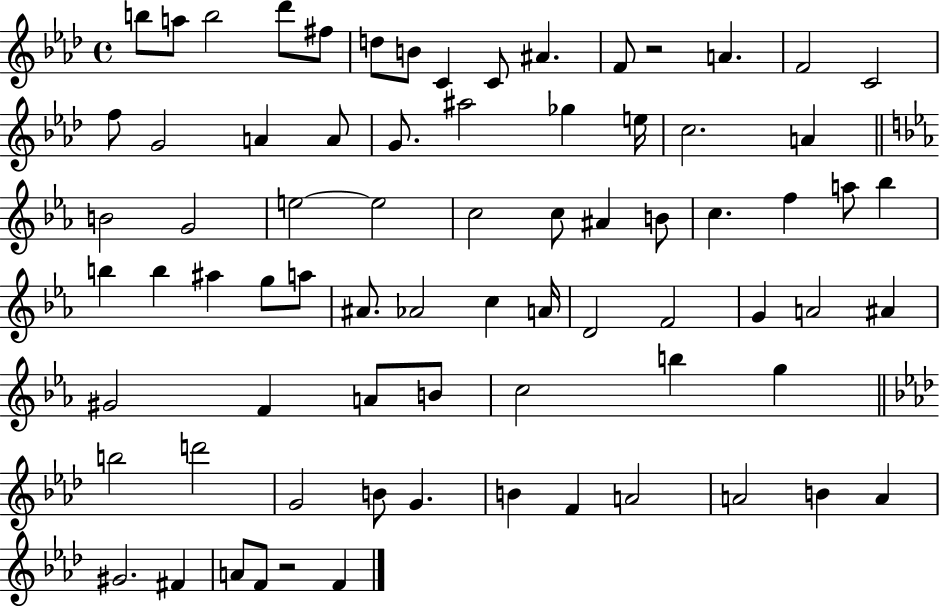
X:1
T:
M:C
L:1/8
K:Ab
=b =a =b4 d' ^f | =d =B C2 C ^A3 | F z4 =A3 | F4 C4 |
f G4 =A2 =A | G3/2 ^a4 _g2 =e/2 | c6 =A2 ||
K:Eb
=B4 G4 | =e4- =e4 | c4 c ^A2 =B | c3 f2 =a b2 |
=b2 =b2 ^a2 g =a | ^A3/2 _A4 c2 =A/2 | D4 F4 | G2 =A4 ^A2 |
^G4 F2 =A =B | c4 =b2 g2 ||
K:Ab
=b4 =d'4 | G4 =B G3 | =B2 F2 =A4 | =A4 =B2 =A2 |
^G6 ^F2 | =A F z4 F2 |]